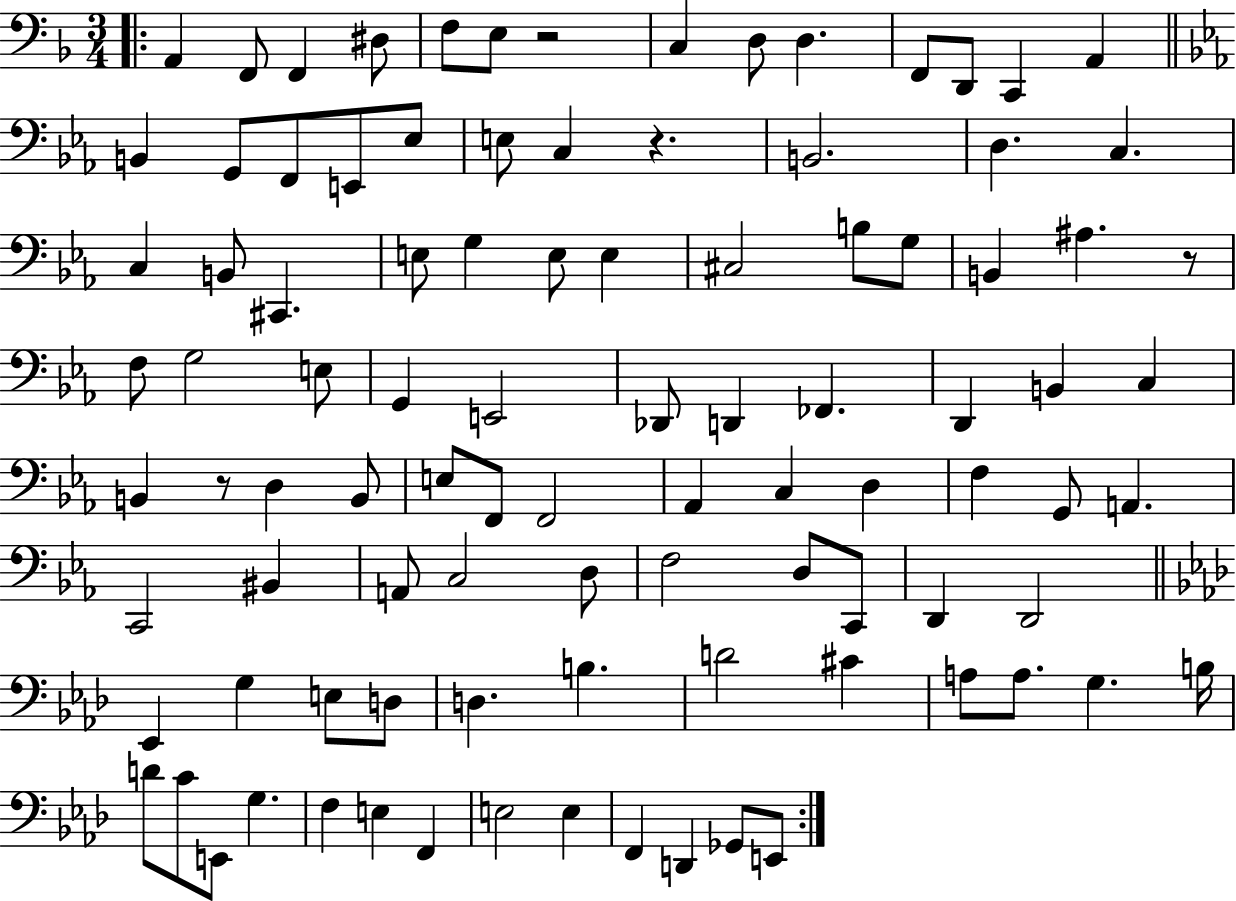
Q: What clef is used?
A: bass